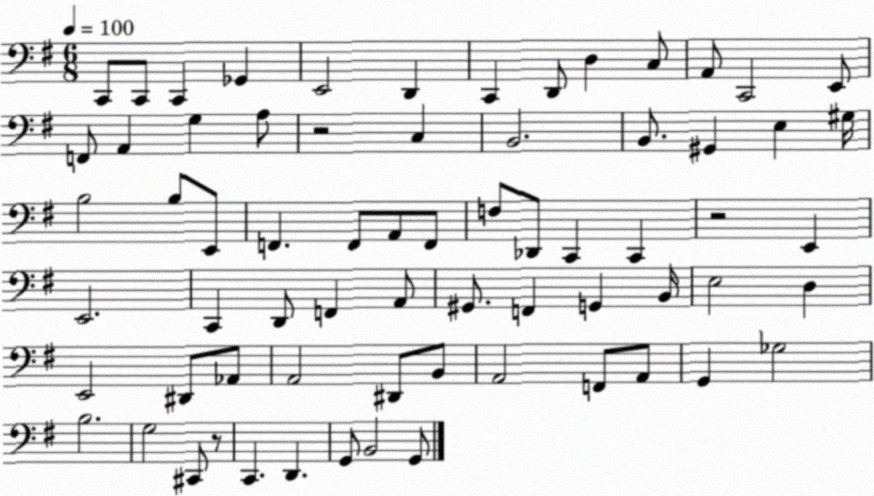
X:1
T:
M:6/8
L:1/8
Q:1/4=100
K:G clef=bass
C,, C,, C,,2 _G,,2 | E,,4 D,,2 | C,,2 D,, D,2 C, | A,, C,,4 E,, |
=F,, A,,2 G,2 A, | z4 C,2 | B,,6 | B,,3/2 ^G,,2 E,2 ^G,/2 |
B,4 B, E,, | =F,,3 =F,, A,, =F,, | =F, _D,, C,,2 C,,2 | z4 E,,2 |
E,,6 | C,,2 D,, =F,,2 A,, | ^G,,3/2 =F,,2 =G,,2 B,,/2 | E,4 D,2 |
E,,4 ^D,, _A,, | A,,4 ^D,, B,, | A,,4 =F,, A,, | G,,2 _G,4 |
B,6 | G,4 ^C,, z | C,,3 D,,3 | G,, B,,4 G,, |]